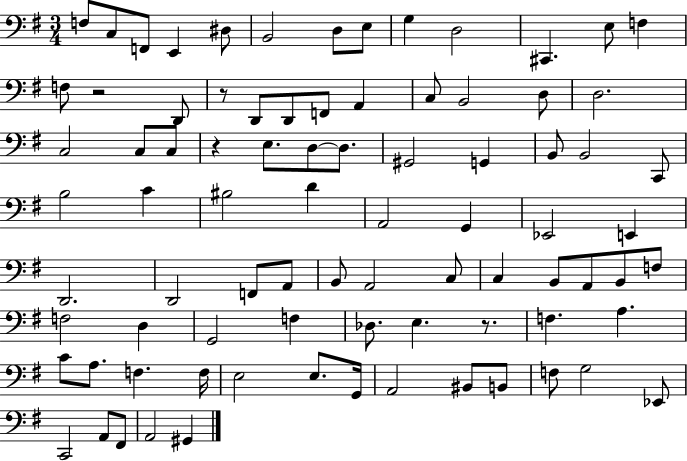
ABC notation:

X:1
T:
M:3/4
L:1/8
K:G clef=bass
=F, C, =F,, E,,2 ^D, | B,,4 D, E, | G,2 D,4 | ^C,,3 E, =F,2 |
=F, z4 D,, | z D,, D,, =F,, A,,2 | C, B,,4 D, | D,6 |
C,4 C, C, | z2 E,3/2 D,- D,3/2 | ^G,,4 =G,,2 | B,, B,,4 C,, |
B,4 C2 | ^B,4 D2 | A,,4 G,,2 | _E,,4 =E,,2 |
D,,6 | D,,4 =F,, A,, | B,, A,,4 C, | C,2 B,, A,, B,, =F, |
=F,4 D,2 | G,,4 =F,2 | _D,3/2 E,3 z3/2 | =F,3 A,3 |
C A,3/2 =F,3 =F,/2 | E,4 E,3/2 G,,/2 | A,,4 ^B,, =B,, | =F, G,4 _E,, |
C,,4 A,, F,, | A,,4 ^G,,2 |]